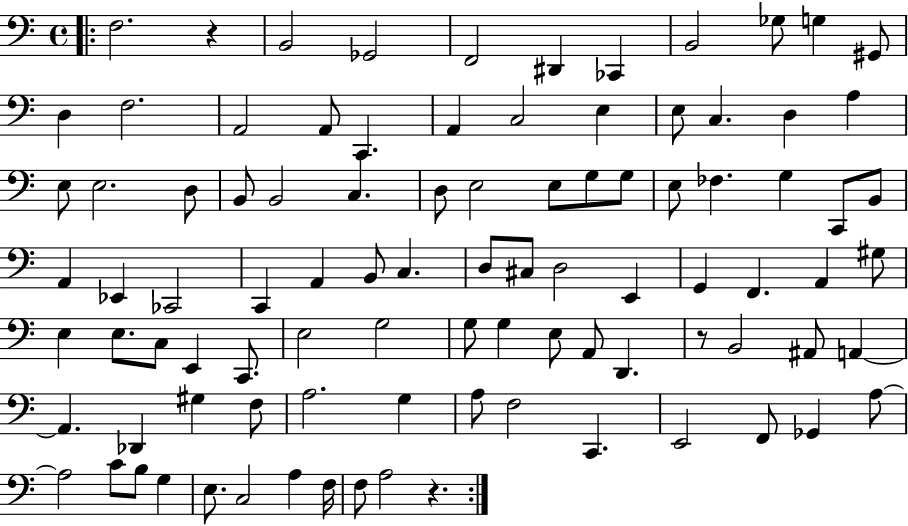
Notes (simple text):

F3/h. R/q B2/h Gb2/h F2/h D#2/q Cb2/q B2/h Gb3/e G3/q G#2/e D3/q F3/h. A2/h A2/e C2/q. A2/q C3/h E3/q E3/e C3/q. D3/q A3/q E3/e E3/h. D3/e B2/e B2/h C3/q. D3/e E3/h E3/e G3/e G3/e E3/e Fb3/q. G3/q C2/e B2/e A2/q Eb2/q Cb2/h C2/q A2/q B2/e C3/q. D3/e C#3/e D3/h E2/q G2/q F2/q. A2/q G#3/e E3/q E3/e. C3/e E2/q C2/e. E3/h G3/h G3/e G3/q E3/e A2/e D2/q. R/e B2/h A#2/e A2/q A2/q. Db2/q G#3/q F3/e A3/h. G3/q A3/e F3/h C2/q. E2/h F2/e Gb2/q A3/e A3/h C4/e B3/e G3/q E3/e. C3/h A3/q F3/s F3/e A3/h R/q.